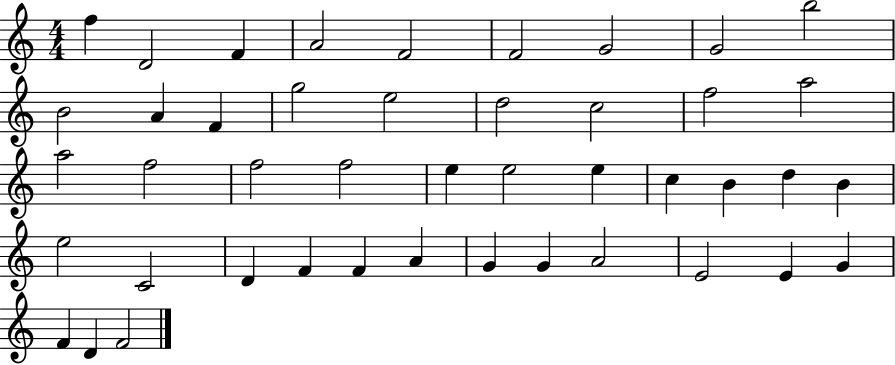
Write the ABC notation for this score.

X:1
T:
M:4/4
L:1/8
K:C
f2 D4 F2 | A4 F4 | F4 G4 | G4 b4 |
B4 A2 F2 | g4 e4 | d4 c4 | f4 a4 |
a4 f4 | f4 f4 | e2 e4 e2 | c2 B2 d2 B2 |
e4 C4 | D2 F2 F2 A2 | G2 G2 A4 | E4 E2 G2 |
F2 D2 F4 |]